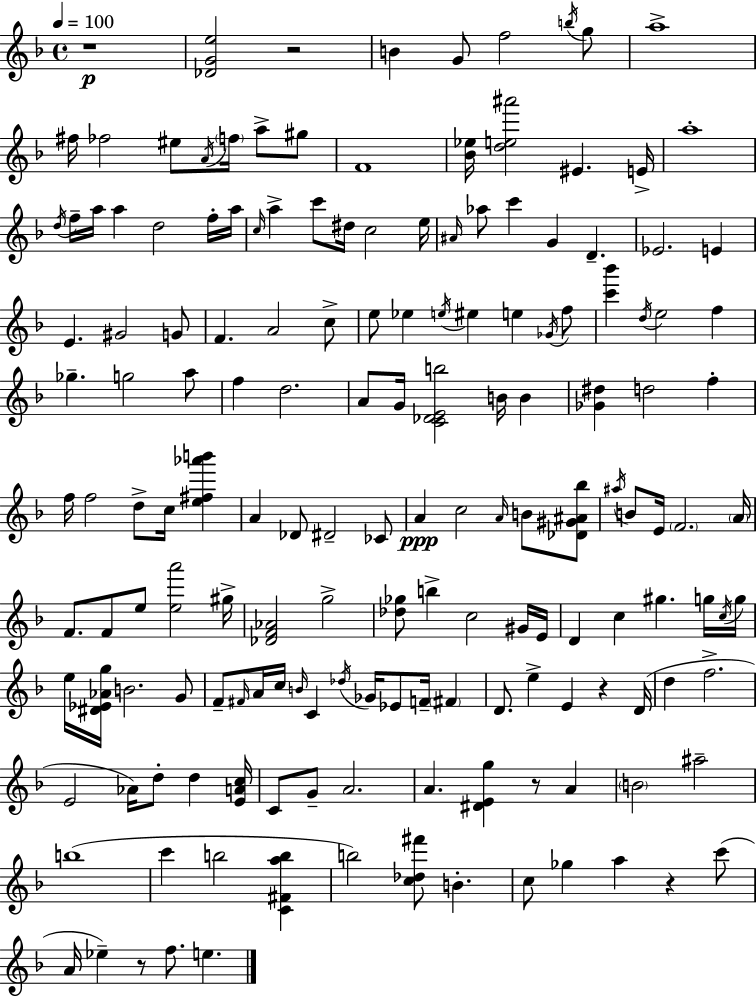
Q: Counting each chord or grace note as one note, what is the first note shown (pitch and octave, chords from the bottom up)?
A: [Db4,G4,E5]